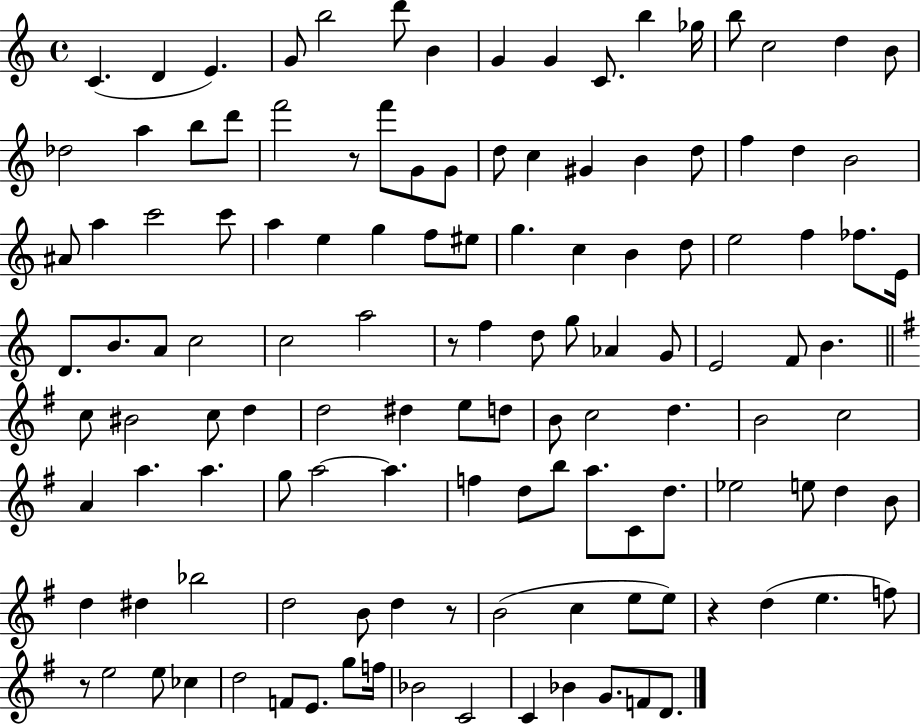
{
  \clef treble
  \time 4/4
  \defaultTimeSignature
  \key c \major
  c'4.( d'4 e'4.) | g'8 b''2 d'''8 b'4 | g'4 g'4 c'8. b''4 ges''16 | b''8 c''2 d''4 b'8 | \break des''2 a''4 b''8 d'''8 | f'''2 r8 f'''8 g'8 g'8 | d''8 c''4 gis'4 b'4 d''8 | f''4 d''4 b'2 | \break ais'8 a''4 c'''2 c'''8 | a''4 e''4 g''4 f''8 eis''8 | g''4. c''4 b'4 d''8 | e''2 f''4 fes''8. e'16 | \break d'8. b'8. a'8 c''2 | c''2 a''2 | r8 f''4 d''8 g''8 aes'4 g'8 | e'2 f'8 b'4. | \break \bar "||" \break \key g \major c''8 bis'2 c''8 d''4 | d''2 dis''4 e''8 d''8 | b'8 c''2 d''4. | b'2 c''2 | \break a'4 a''4. a''4. | g''8 a''2~ a''4. | f''4 d''8 b''8 a''8. c'8 d''8. | ees''2 e''8 d''4 b'8 | \break d''4 dis''4 bes''2 | d''2 b'8 d''4 r8 | b'2( c''4 e''8 e''8) | r4 d''4( e''4. f''8) | \break r8 e''2 e''8 ces''4 | d''2 f'8 e'8. g''8 f''16 | bes'2 c'2 | c'4 bes'4 g'8. f'8 d'8. | \break \bar "|."
}